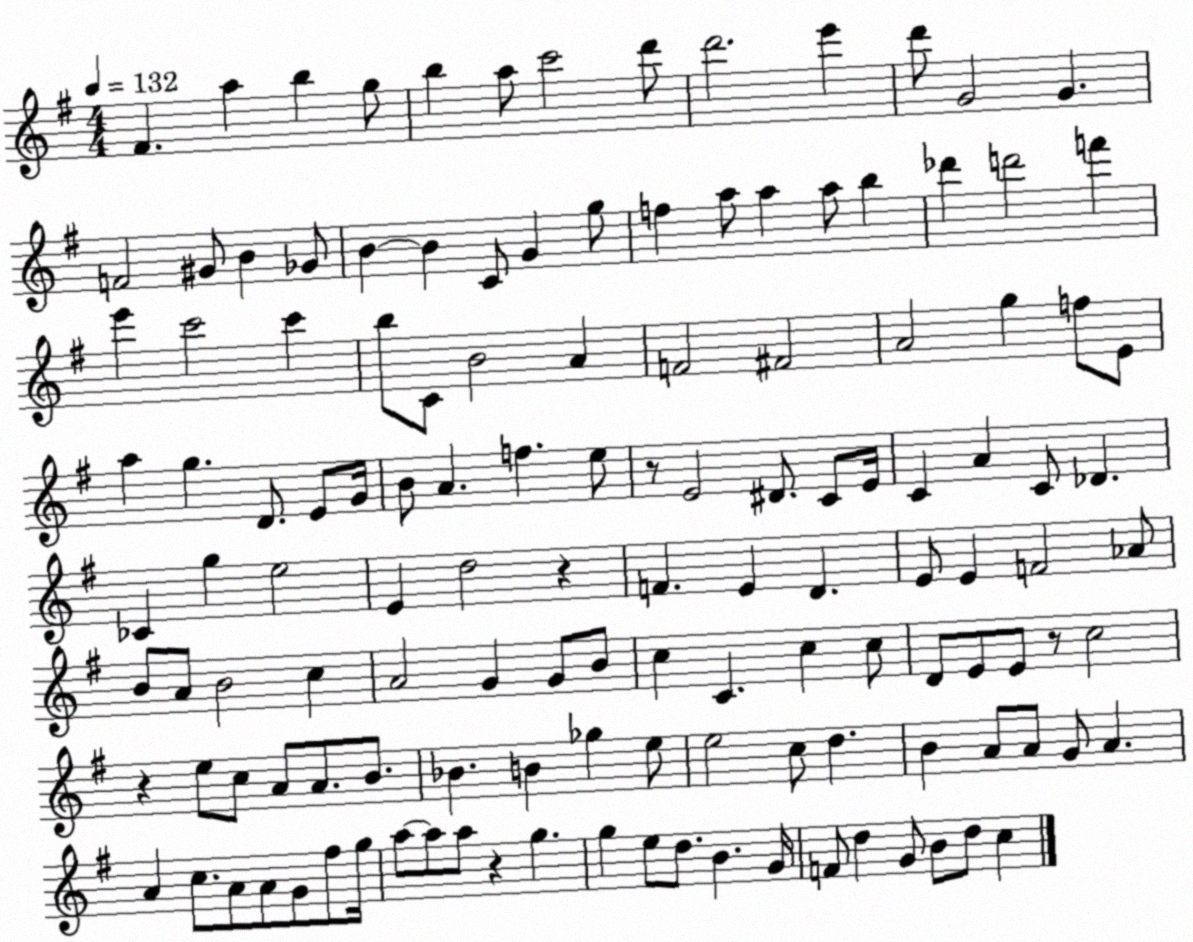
X:1
T:
M:4/4
L:1/8
Q:1/4=132
K:G
F3 a2 b2 g | b2 a c'4 d' | d'6 e'2 | d' G4 G3 |
=F4 ^G B2 _G | B2- B2 C G2 g | =f2 a a2 a b2 | _d'2 =d'4 =f'2 |
e'2 c'4 c'2 | b C B4 A2 | =F4 ^F4 | A4 g2 =f E |
a2 g3 D3/2 E G/2 | B A3 =f3 e | z E4 ^D3/2 C E/2 | C2 A2 C _D3 |
_C2 g2 e4 | E2 d4 z2 | =F3 E2 D3 | E E2 =F4 _A |
B A B4 c2 | A4 G2 G B | c2 C3 c2 c | D E E z c4 |
z2 e c A A3/2 B3/2 | _B3 =B2 _g2 e | e4 c d3 | B2 A A G A3 |
A2 c3/2 A A G f g/2 | a- a a z2 g3 | g2 e d3/2 B3 G/2 | =F d2 G B d c2 |]